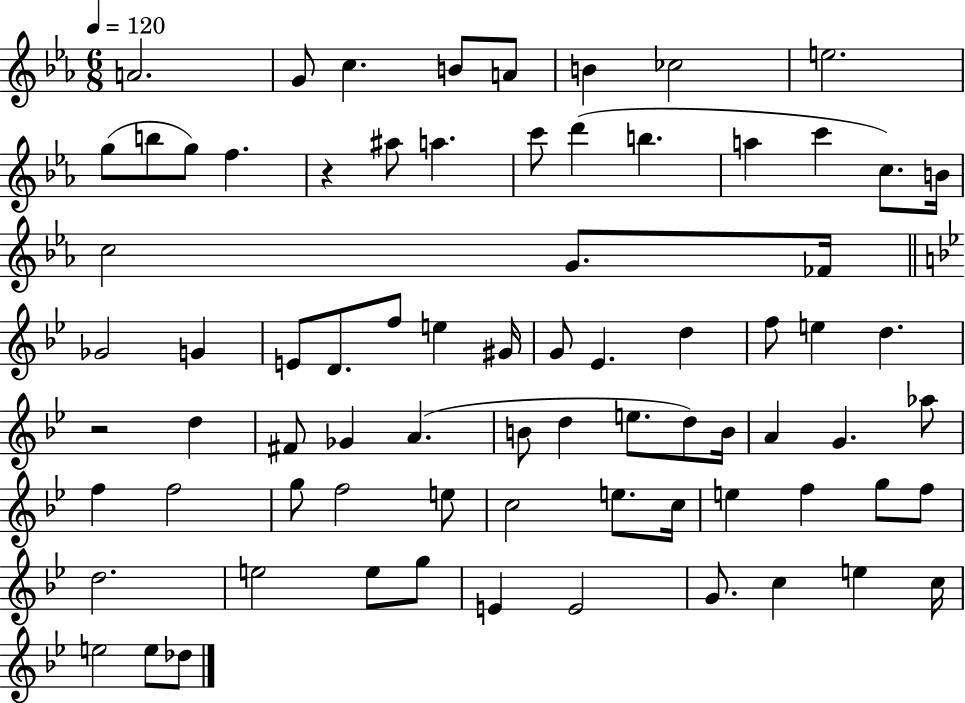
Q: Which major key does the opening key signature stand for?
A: Eb major